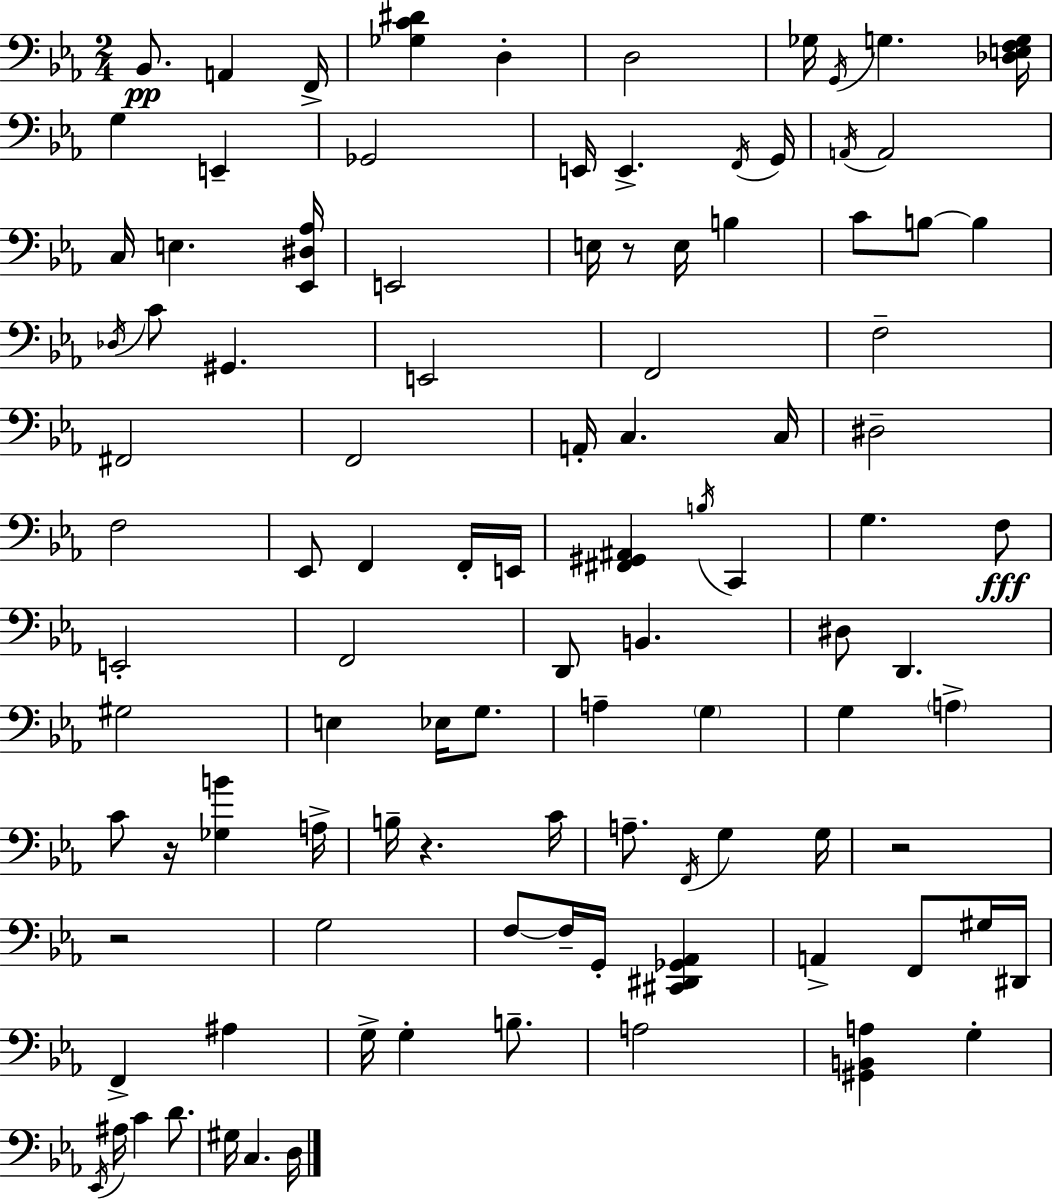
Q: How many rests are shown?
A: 5